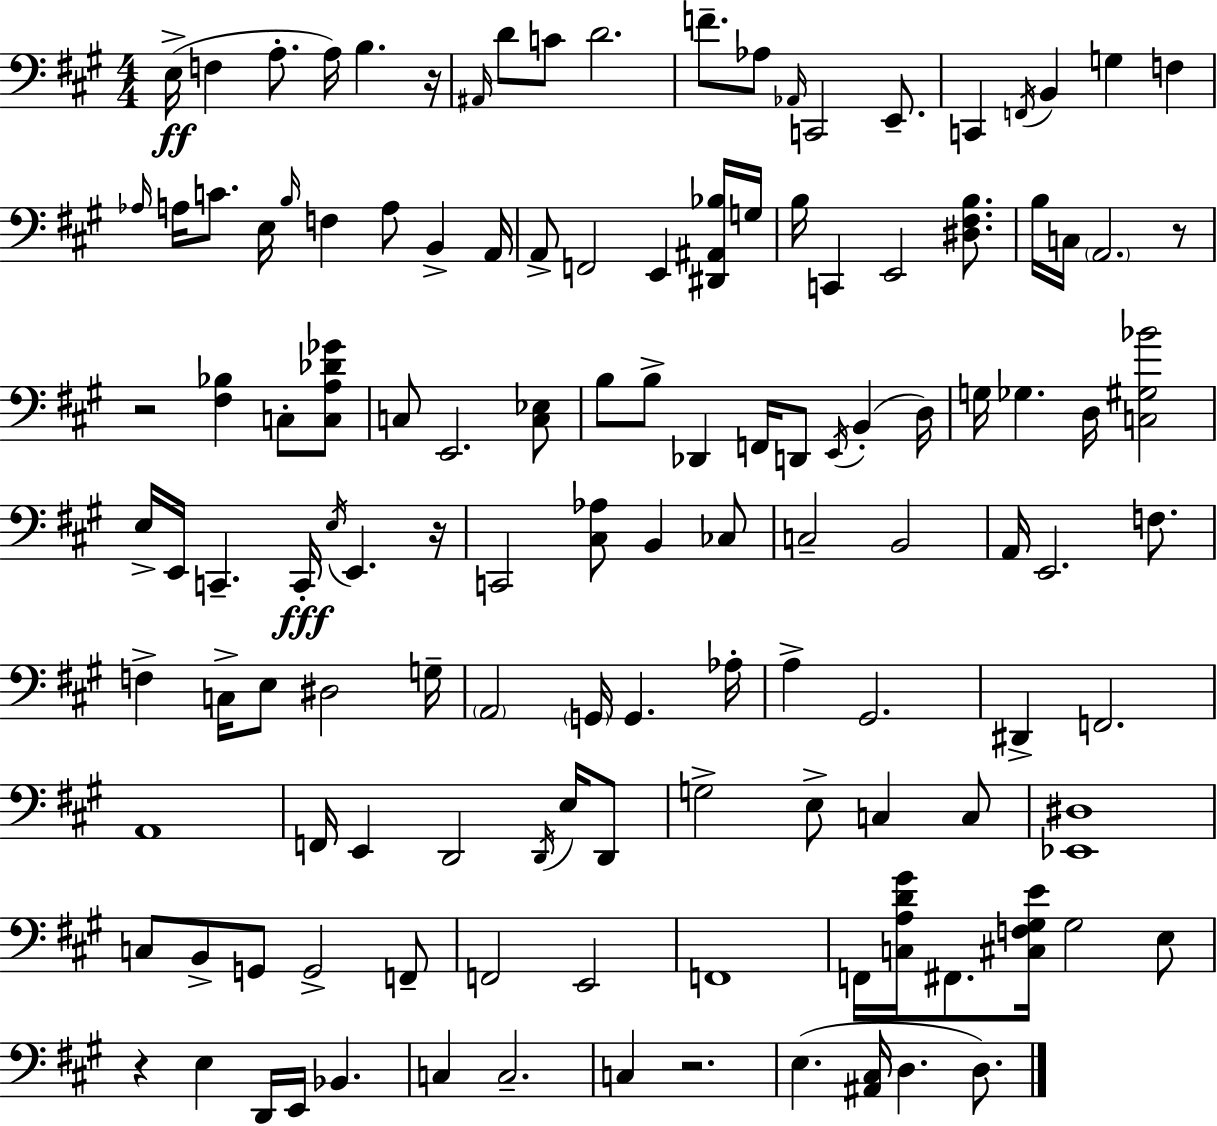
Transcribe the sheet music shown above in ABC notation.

X:1
T:
M:4/4
L:1/8
K:A clef=bass
(!ff!!accent!E,/2 =F,2 .A,3/2 A,/2) B,3 z/2 | {^A,,/2} D =C D6 | !tenuto!=F3/2 _A, {_A,,/2} =C,,4 !tenuto!E,,3/2 | =C,,2 {/=F,,/2} B,,2 =G,2 =F,2 |
{_A,/2} =A,/2 =C3/2 E,/2 {B,/2} =F,2 =A, !accent!B,,2 =A,,/2 | !accent!A,, =F,,4 E,,2 [^D,,^A,,_B,]/2 =G,/2 | B,/2 =C,,2 E,,4 [^D,F,B,]3/2 | B,/2 =C,/2 A,,6 z |
z4 [F,_B,]2 .=C, [=C,A,_D_G] | =C, E,,6 [=C,_E,] | B, !accent!B, _D,,2 =F,,/2 =D,, {/E,,/2} (.B,,2 =D,/2) | =G,/2 _G,3 D,/2 [=C,^G,_B]4 |
!accent!E,/2 E,,/2 !tenuto!=C,,3 !fff!.=C,,/2 {/E,/2} E,,3 z/2 | =C,,4 [^C,_A,] B,,2 _C, | !tenuto!=C,4 B,,4 | A,,/2 E,,6 =F,3/2 |
!accent!=F,2 !accent!=C,/2 E, ^D,4 !tenuto!=G,/2 | A,,4 =G,,/2 =G,,3 ._A,/2 | !accent!A,2 G,,6 | !accent!^D,,2 =F,,6 |
A,,8 | =F,,/2 E,,2 D,,4 {/D,,/2} E,/2 D,, | !accent!=G,4 !accent!E, =C,2 =C, | [_E,,^D,]8 |
=C, !accent!B,, =G,, !accent!=G,,4 !tenuto!=F,, | =F,,4 E,,4 | =F,,8 | =F,,/2 [=C,A,DG]/2 ^F,,3/2 [^C,=F,G,E]/2 G,4 E, |
z2 E,2 D,,/2 E,,/2 _B,,3 | =C,2 !tenuto!=C,6 | =C,2 z6 | (E,3 [^A,,C,]/2 D,3 D,3/2) |]